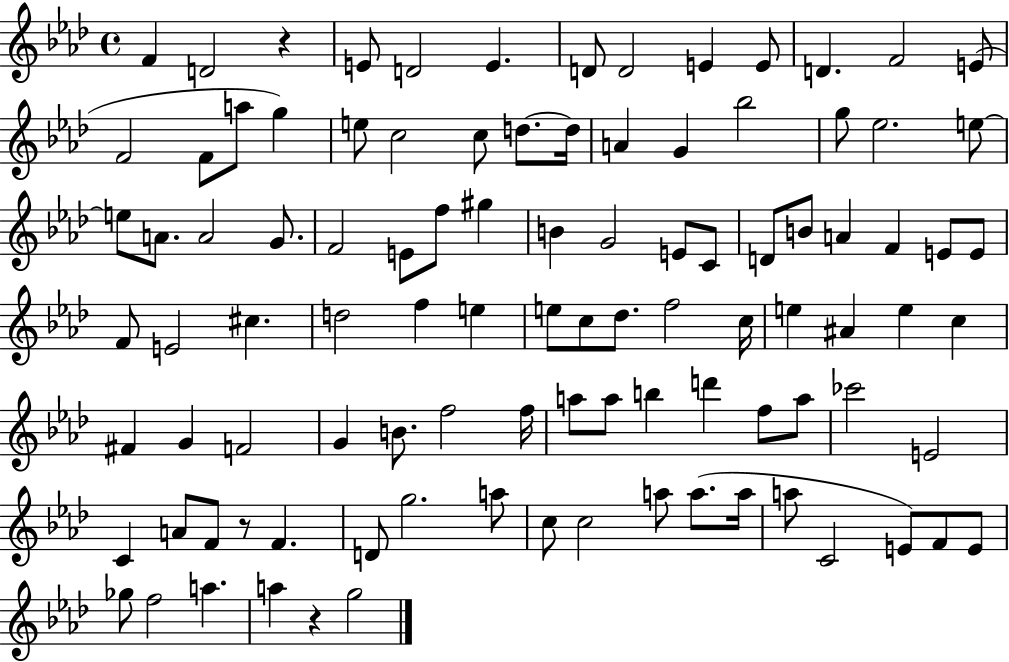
X:1
T:
M:C
L:1/8
K:Ab
F2 =D4 z2 | =E =D4 =E3 | =D =D4 =E2 =E | =D3 F4 (=E |
F4 F =a g2) | =e c4 c =d3/2- =d/2 | =A2 G2 b4 | g e6 =e- |
=e =A3/2 =A4 G3/2 | F4 =E f ^g2 | =B2 G4 =E C | =D =B =A2 F2 =E =E |
F =E4 ^c3 | =d4 f2 =e2 | =e c d3/2 f4 c/2 | =e2 ^A2 =e2 c2 |
^F2 G2 =F4 | G2 =B3/2 f4 f/2 | =a =a =b2 =d'2 f =a | _c'4 =E4 |
C2 =A F z F3 | =D g6 =a | c c4 =a (=a3/2 =a/2 | =a C4 =E) F =E |
_g f4 =a3 | =a2 z2 g4 |]